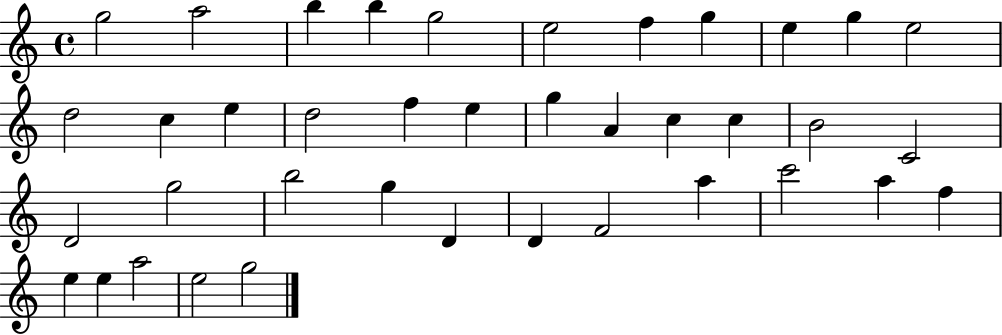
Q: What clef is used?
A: treble